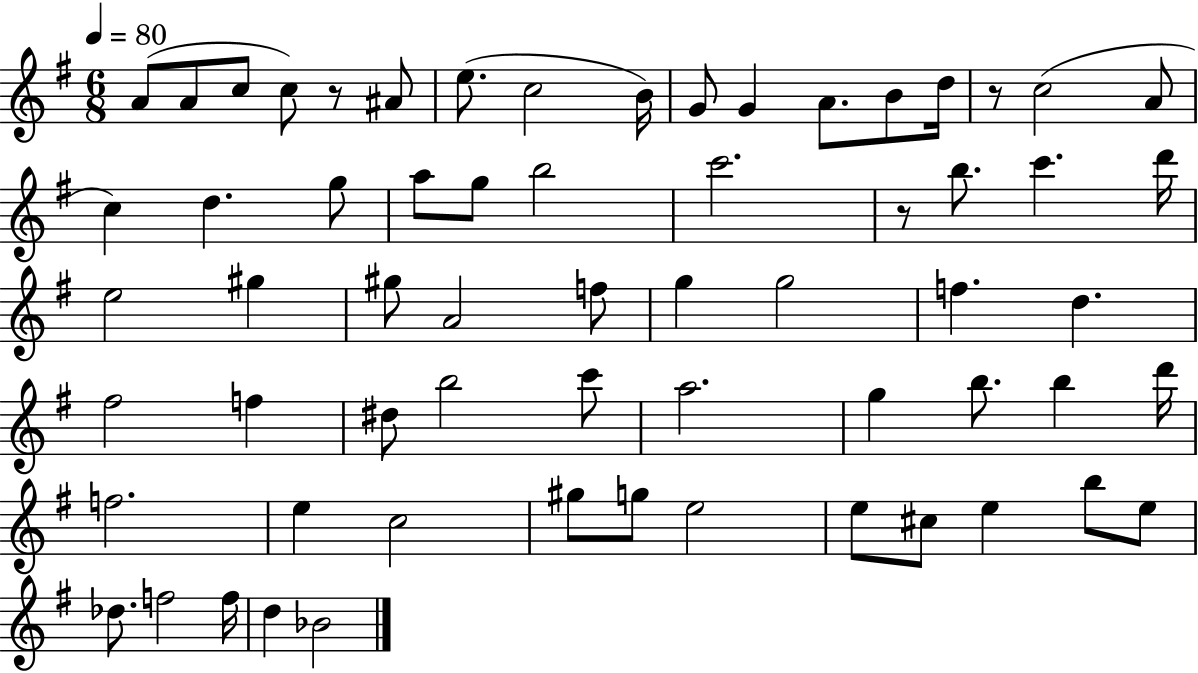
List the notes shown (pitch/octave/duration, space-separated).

A4/e A4/e C5/e C5/e R/e A#4/e E5/e. C5/h B4/s G4/e G4/q A4/e. B4/e D5/s R/e C5/h A4/e C5/q D5/q. G5/e A5/e G5/e B5/h C6/h. R/e B5/e. C6/q. D6/s E5/h G#5/q G#5/e A4/h F5/e G5/q G5/h F5/q. D5/q. F#5/h F5/q D#5/e B5/h C6/e A5/h. G5/q B5/e. B5/q D6/s F5/h. E5/q C5/h G#5/e G5/e E5/h E5/e C#5/e E5/q B5/e E5/e Db5/e. F5/h F5/s D5/q Bb4/h